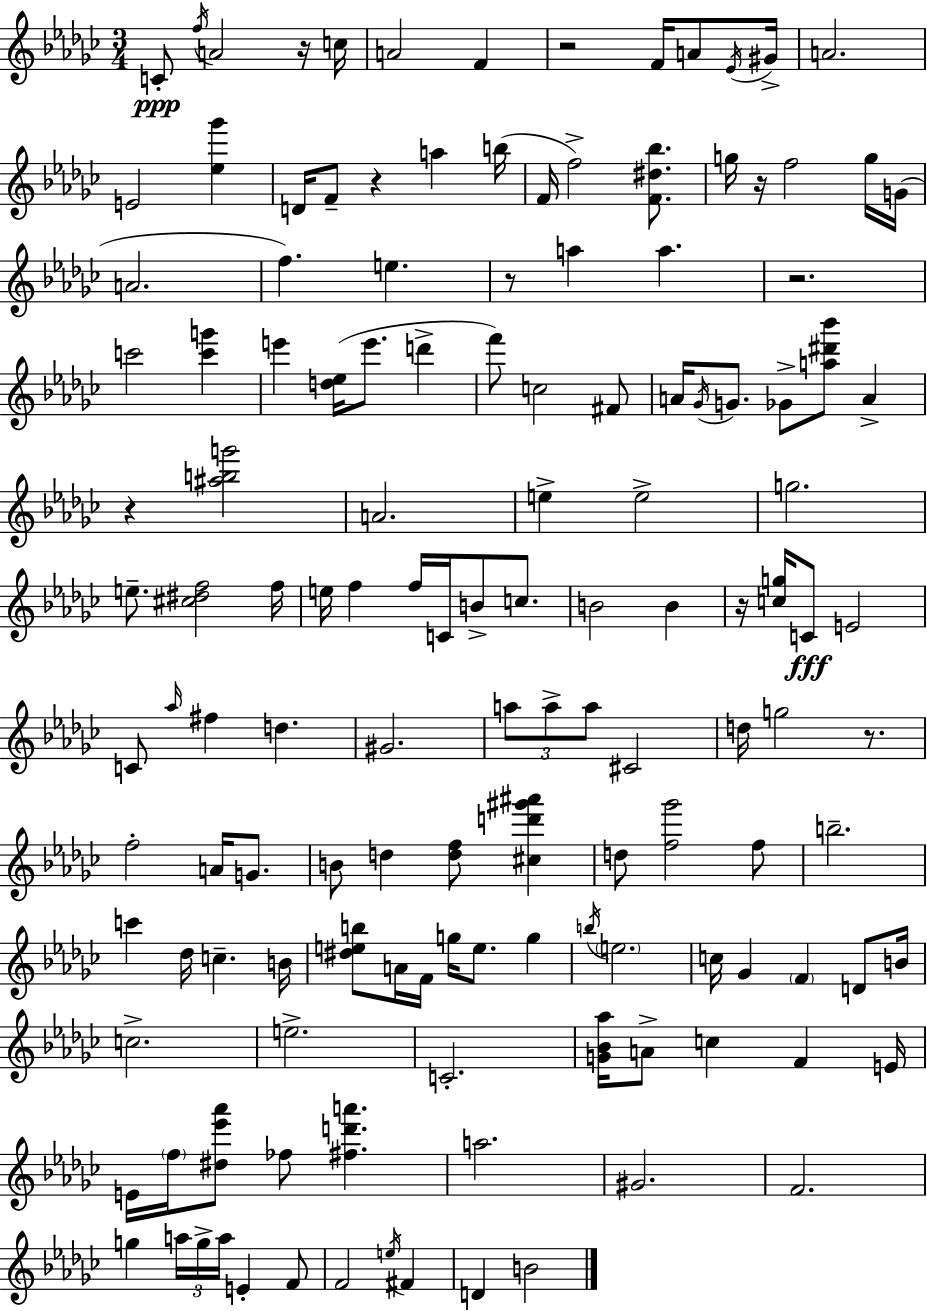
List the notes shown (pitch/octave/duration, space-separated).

C4/e {F5/s} A4/h R/s C5/s A4/h F4/q R/h F4/s A4/e {Eb4/s} G#4/s A4/h. E4/h [Eb5,Gb6]/q D4/s F4/e R/q A5/q B5/s F4/s F5/h [F4,D#5,Bb5]/e. G5/s R/s F5/h G5/s G4/s A4/h. F5/q. E5/q. R/e A5/q A5/q. R/h. C6/h [C6,G6]/q E6/q [D5,Eb5]/s E6/e. D6/q F6/e C5/h F#4/e A4/s {Gb4/s} G4/e. Gb4/e [A5,D#6,Bb6]/e A4/q R/q [A#5,B5,G6]/h A4/h. E5/q E5/h G5/h. E5/e. [C#5,D#5,F5]/h F5/s E5/s F5/q F5/s C4/s B4/e C5/e. B4/h B4/q R/s [C5,G5]/s C4/e E4/h C4/e {Ab5/s} F#5/q D5/q. G#4/h. 3(A5/e A5/e A5/e) C#4/h D5/s G5/h R/e. F5/h A4/s G4/e. B4/e D5/q [D5,F5]/e [C#5,D6,G#6,A#6]/q D5/e [F5,Gb6]/h F5/e B5/h. C6/q Db5/s C5/q. B4/s [D#5,E5,B5]/e A4/s F4/s G5/s E5/e. G5/q {B5/s} E5/h. C5/s Gb4/q F4/q D4/e B4/s C5/h. E5/h. C4/h. [G4,Bb4,Ab5]/s A4/e C5/q F4/q E4/s E4/s F5/s [D#5,Eb6,Ab6]/e Fb5/e [F#5,D6,A6]/q. A5/h. G#4/h. F4/h. G5/q 3(A5/s G5/s A5/s) E4/q F4/e F4/h {E5/s} F#4/q D4/q B4/h